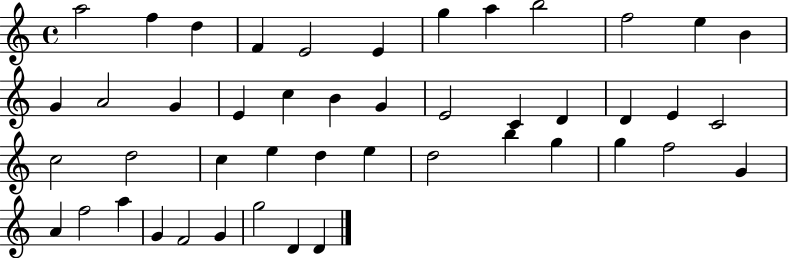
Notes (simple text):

A5/h F5/q D5/q F4/q E4/h E4/q G5/q A5/q B5/h F5/h E5/q B4/q G4/q A4/h G4/q E4/q C5/q B4/q G4/q E4/h C4/q D4/q D4/q E4/q C4/h C5/h D5/h C5/q E5/q D5/q E5/q D5/h B5/q G5/q G5/q F5/h G4/q A4/q F5/h A5/q G4/q F4/h G4/q G5/h D4/q D4/q